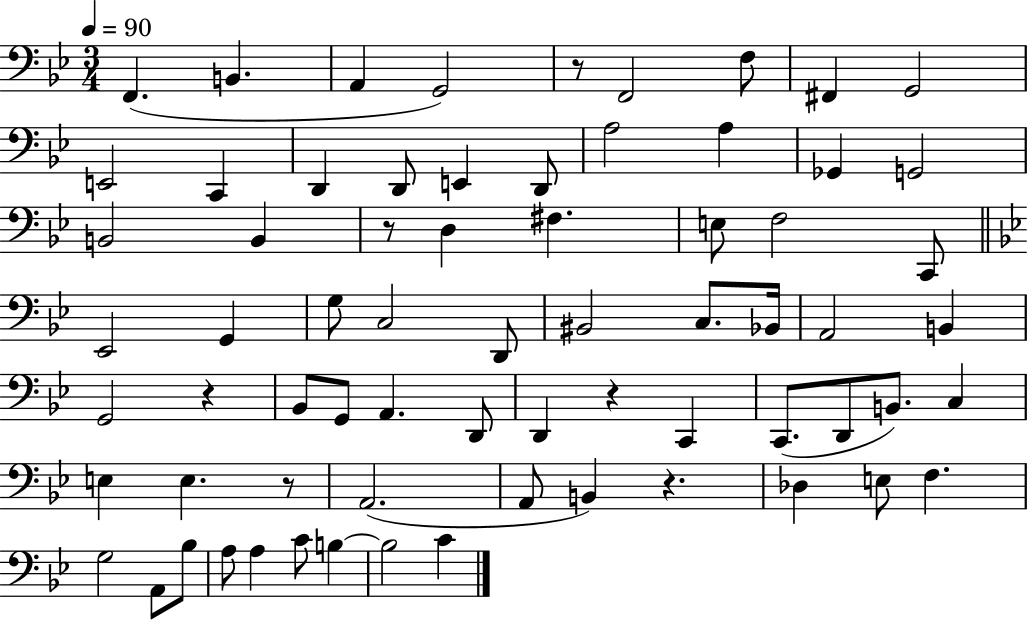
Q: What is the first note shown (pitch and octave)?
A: F2